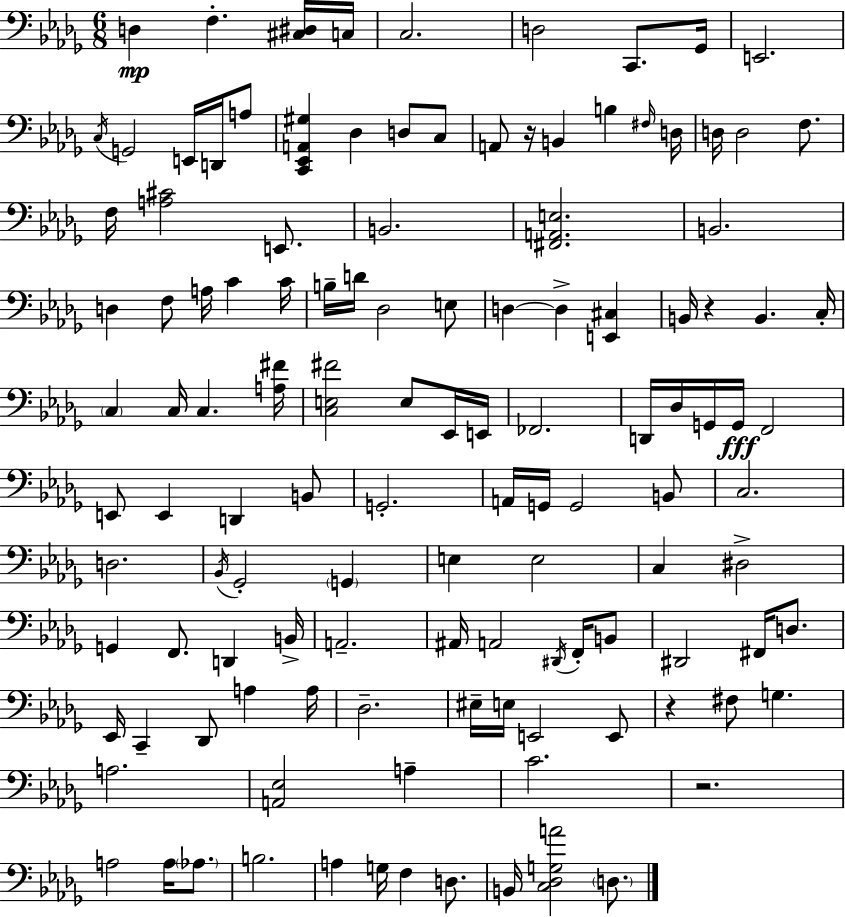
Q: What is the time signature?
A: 6/8